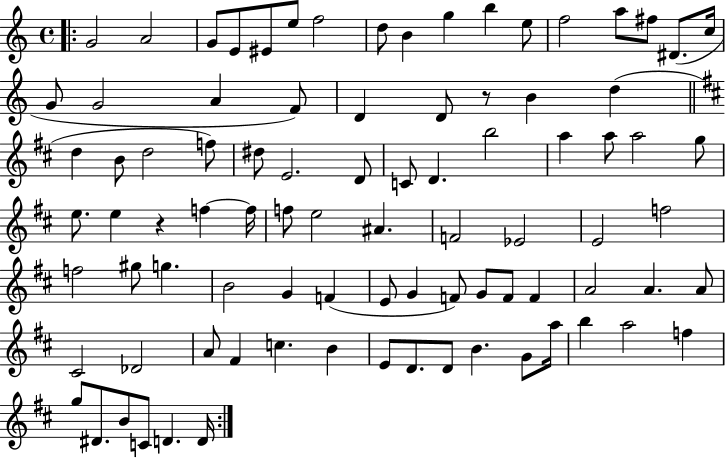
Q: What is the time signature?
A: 4/4